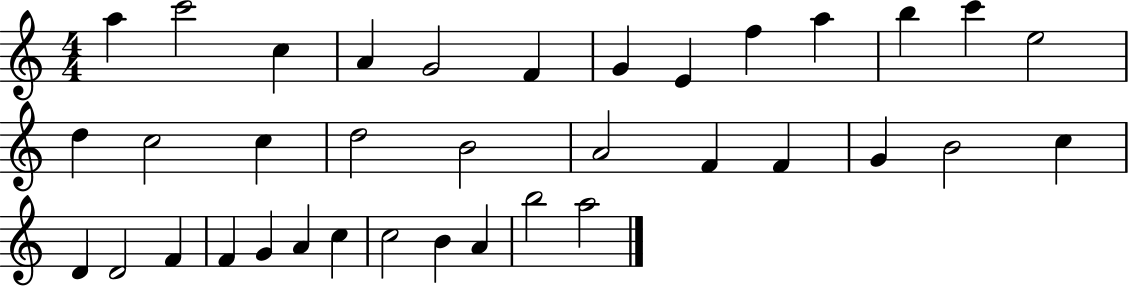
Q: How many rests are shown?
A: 0